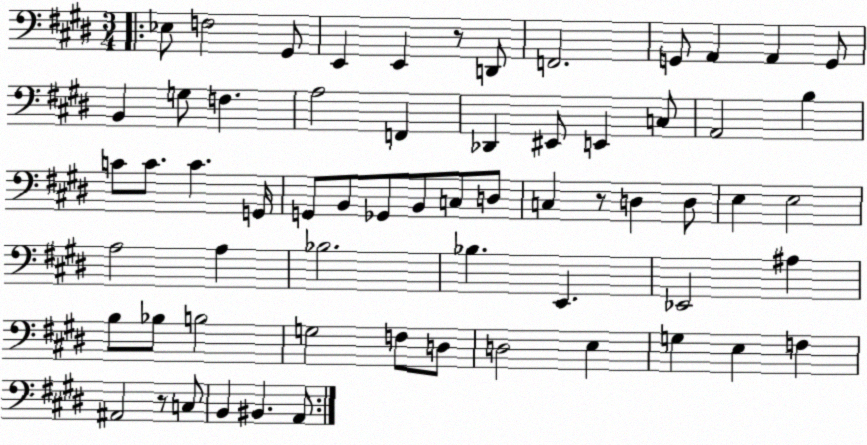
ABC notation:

X:1
T:
M:3/4
L:1/8
K:E clef=bass
|: _E, =F,4 G,, | E,,2 E,,2 z =D,, | =F,,6 | =G,, A,,2 A,,2 =G,, |
B,,2 =G, =F,3 | A,4 =F,,2 | _D,,2 ^E,, =E,,2 =C, | A,,4 B,2 |
=C =C3/2 =C3 =G,,/2 | =G,, B,, _G,, B,, =C, =D, | =C,2 z =D,2 =D, | E,2 E,4 |
A,4 A,2 | _B,6 | _B,3 E,,3 | _E,,4 ^A,2 |
B, _B, =B,4 | =G,4 =F, =D, | =D,4 E,2 | =G,2 E,2 =F,2 |
^A,,4 z =C, | B,,2 ^B,,3 A,, :|